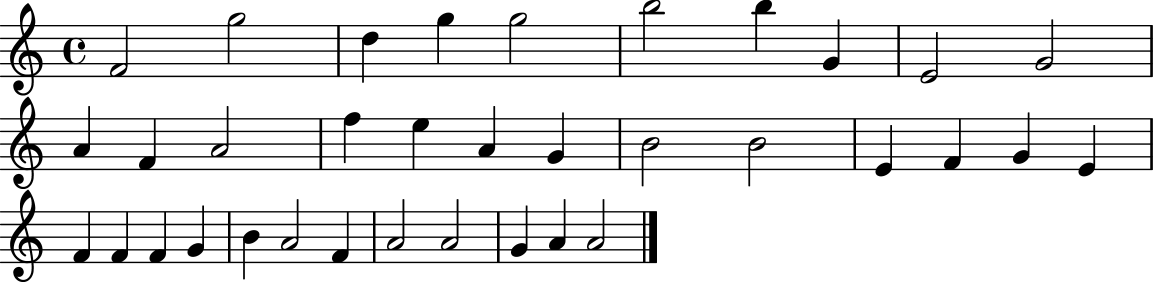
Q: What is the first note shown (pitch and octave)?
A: F4